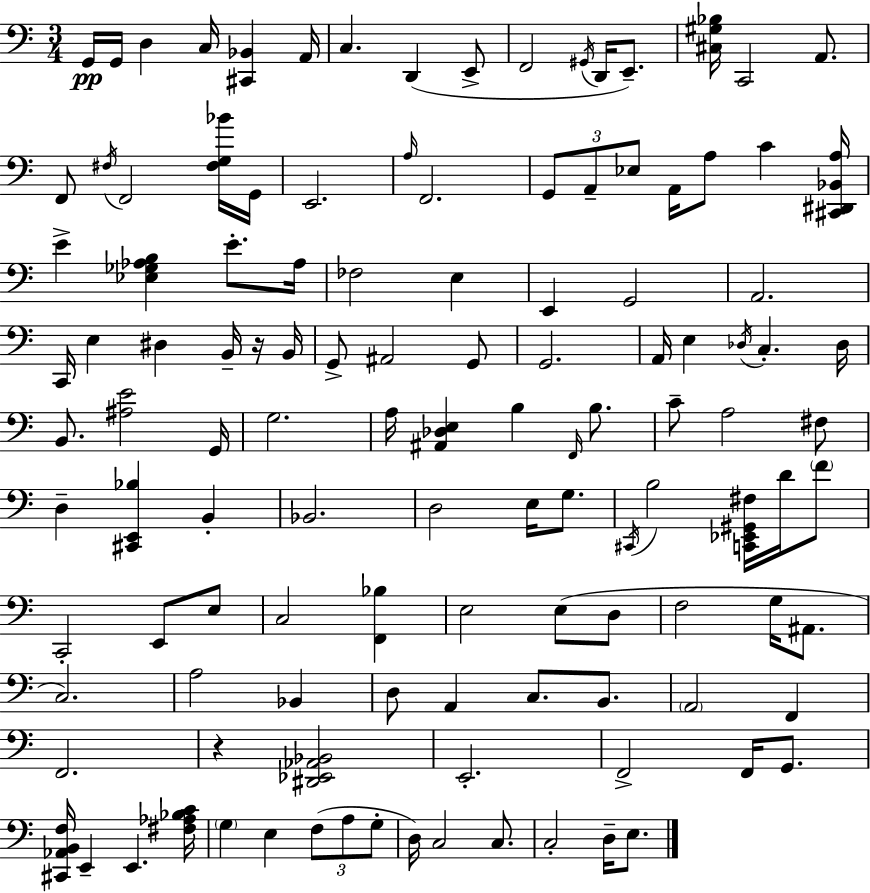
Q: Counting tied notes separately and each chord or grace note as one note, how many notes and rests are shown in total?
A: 121